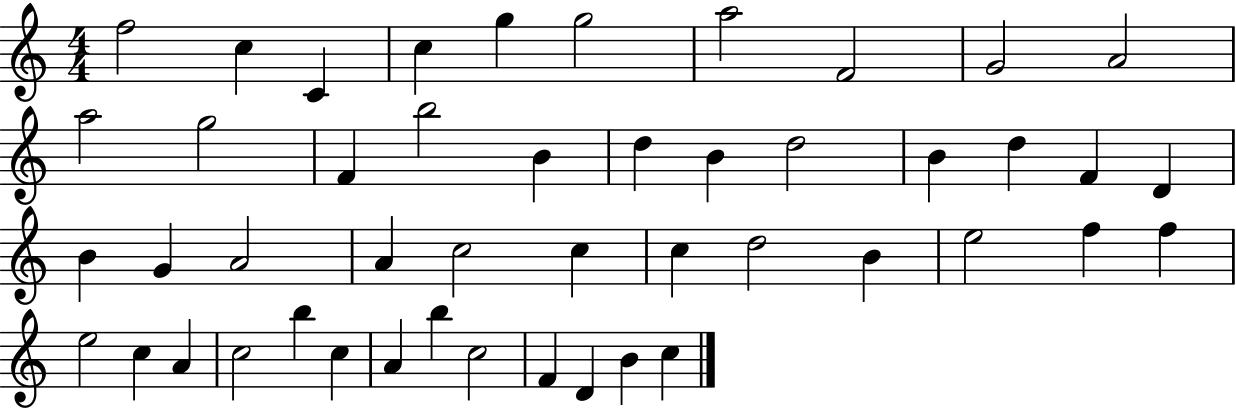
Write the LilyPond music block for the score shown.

{
  \clef treble
  \numericTimeSignature
  \time 4/4
  \key c \major
  f''2 c''4 c'4 | c''4 g''4 g''2 | a''2 f'2 | g'2 a'2 | \break a''2 g''2 | f'4 b''2 b'4 | d''4 b'4 d''2 | b'4 d''4 f'4 d'4 | \break b'4 g'4 a'2 | a'4 c''2 c''4 | c''4 d''2 b'4 | e''2 f''4 f''4 | \break e''2 c''4 a'4 | c''2 b''4 c''4 | a'4 b''4 c''2 | f'4 d'4 b'4 c''4 | \break \bar "|."
}